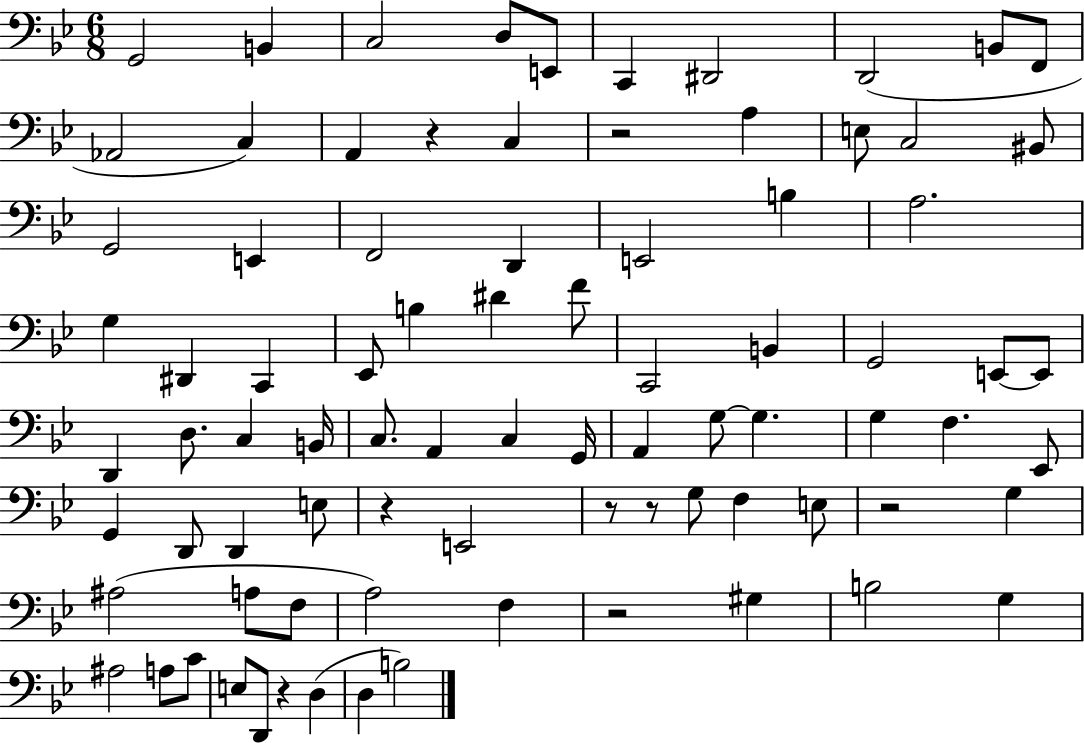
G2/h B2/q C3/h D3/e E2/e C2/q D#2/h D2/h B2/e F2/e Ab2/h C3/q A2/q R/q C3/q R/h A3/q E3/e C3/h B#2/e G2/h E2/q F2/h D2/q E2/h B3/q A3/h. G3/q D#2/q C2/q Eb2/e B3/q D#4/q F4/e C2/h B2/q G2/h E2/e E2/e D2/q D3/e. C3/q B2/s C3/e. A2/q C3/q G2/s A2/q G3/e G3/q. G3/q F3/q. Eb2/e G2/q D2/e D2/q E3/e R/q E2/h R/e R/e G3/e F3/q E3/e R/h G3/q A#3/h A3/e F3/e A3/h F3/q R/h G#3/q B3/h G3/q A#3/h A3/e C4/e E3/e D2/e R/q D3/q D3/q B3/h